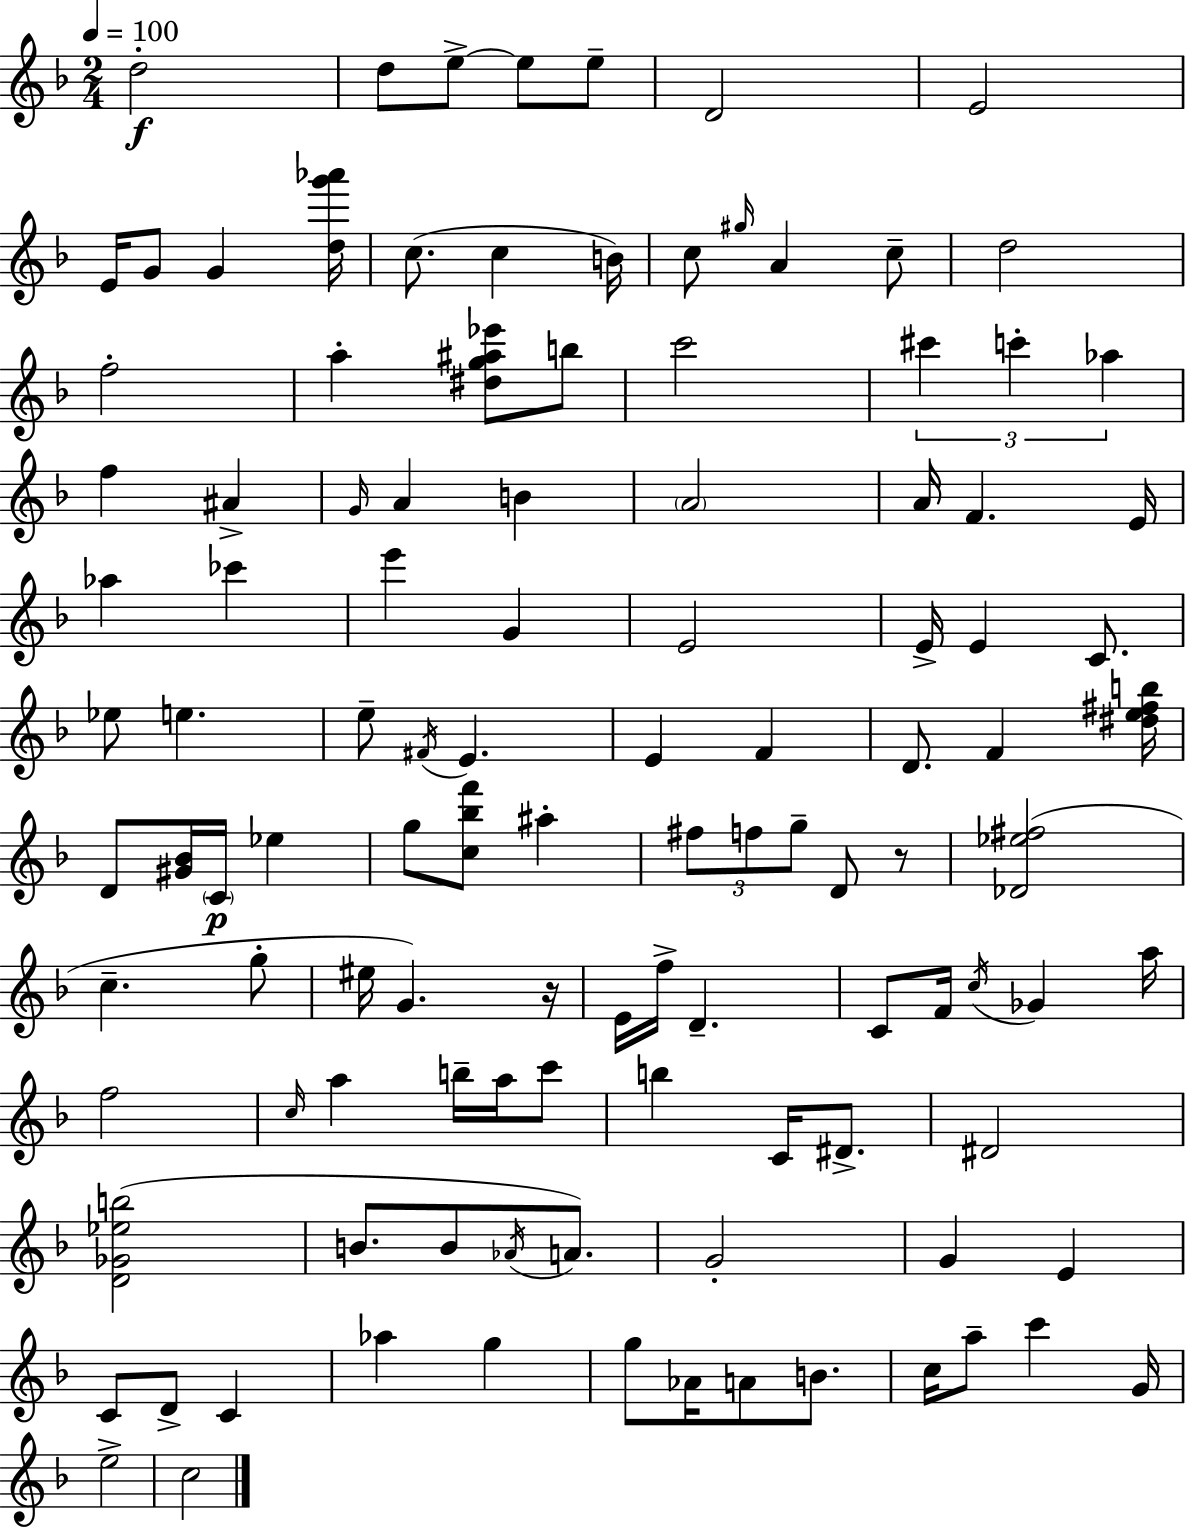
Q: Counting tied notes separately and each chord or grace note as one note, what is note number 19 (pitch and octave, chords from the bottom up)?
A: D5